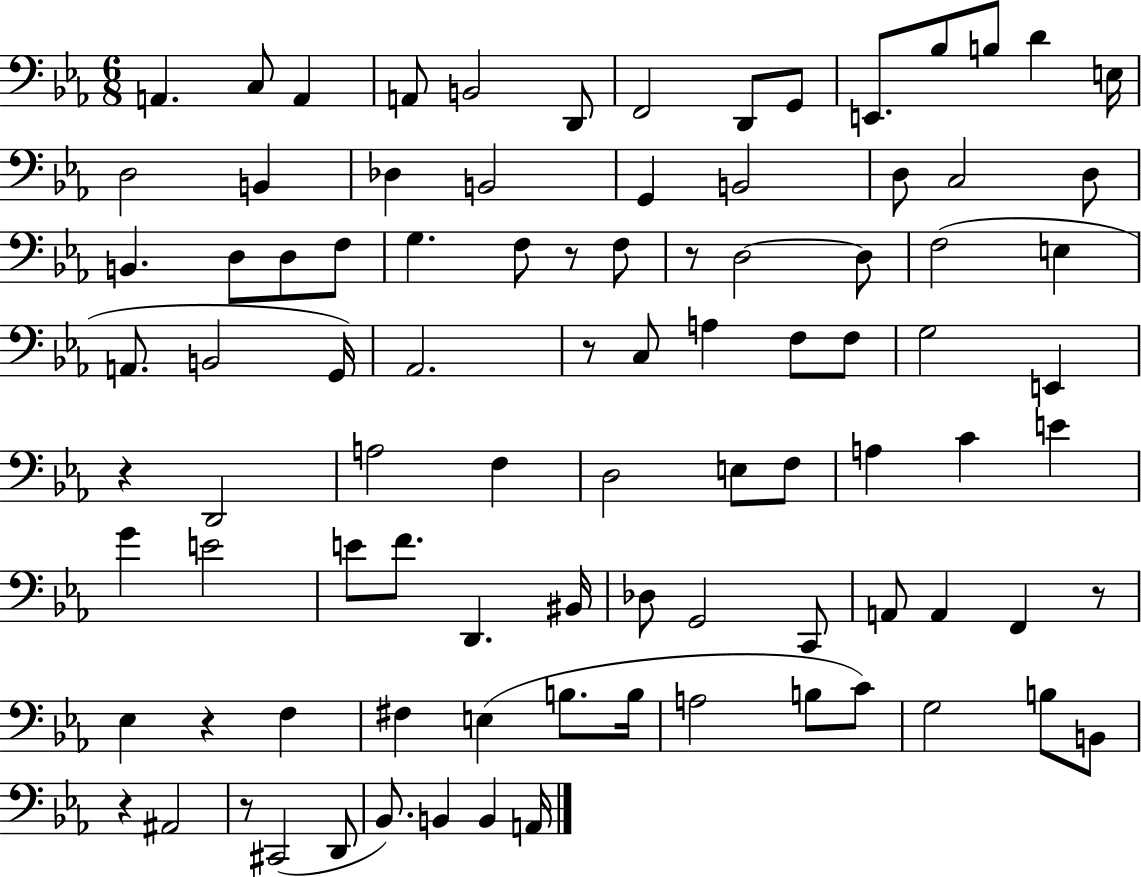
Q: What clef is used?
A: bass